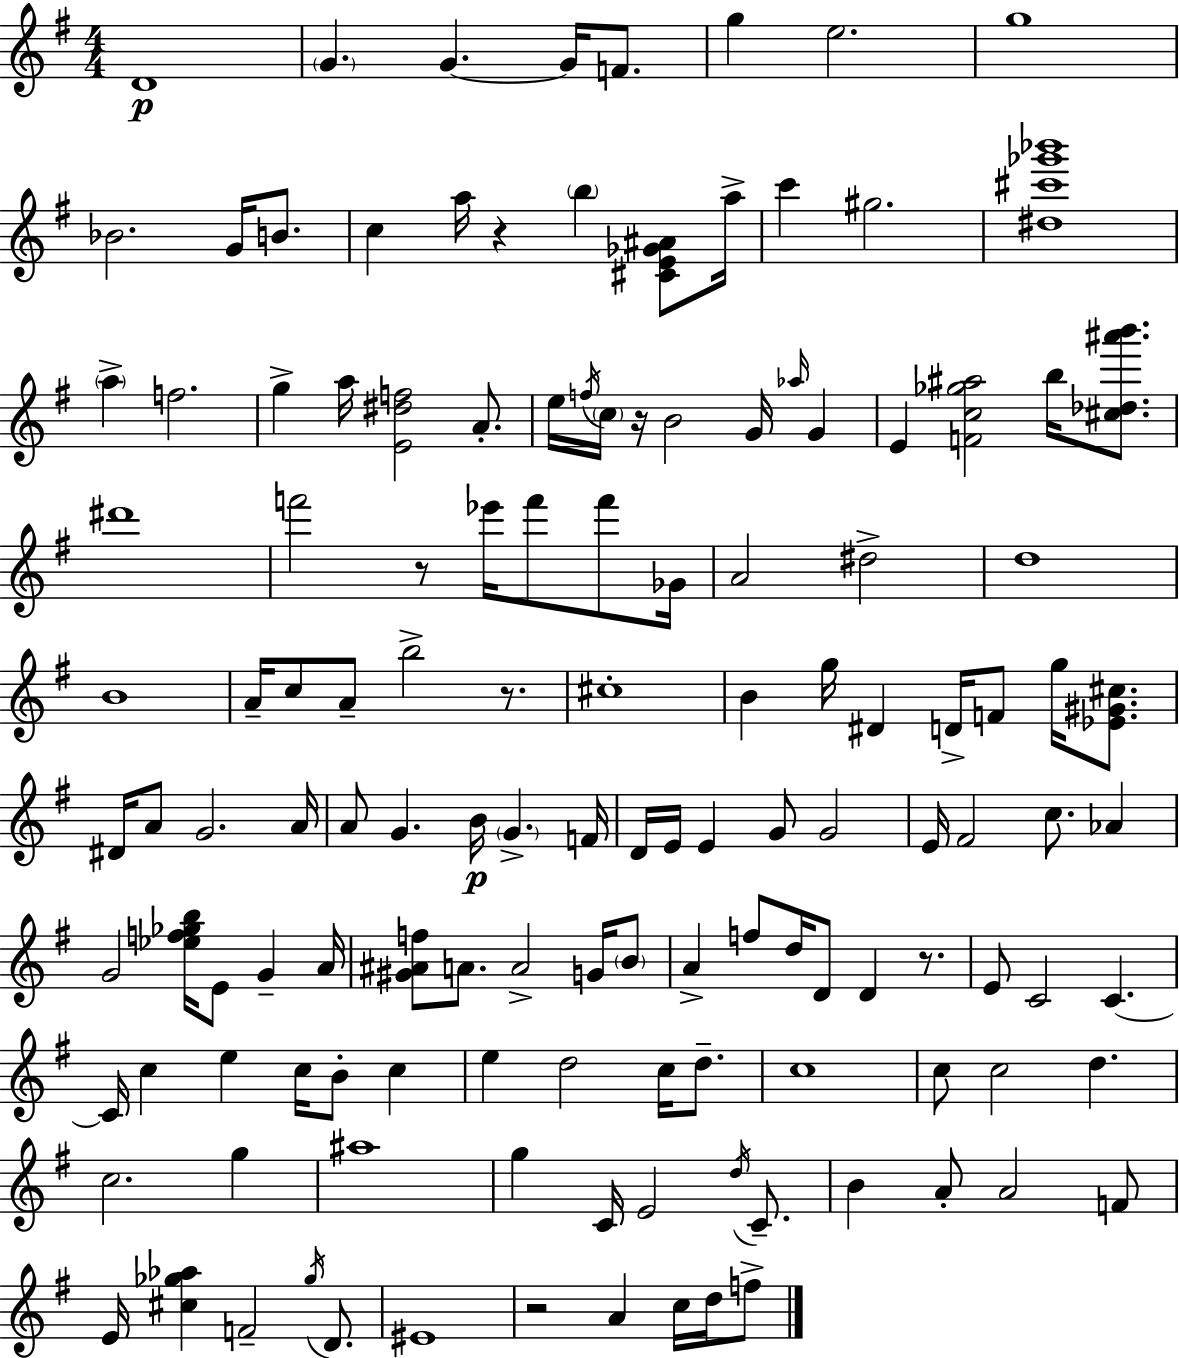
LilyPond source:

{
  \clef treble
  \numericTimeSignature
  \time 4/4
  \key e \minor
  d'1\p | \parenthesize g'4. g'4.~ g'16 f'8. | g''4 e''2. | g''1 | \break bes'2. g'16 b'8. | c''4 a''16 r4 \parenthesize b''4 <cis' e' ges' ais'>8 a''16-> | c'''4 gis''2. | <dis'' cis''' ges''' bes'''>1 | \break \parenthesize a''4-> f''2. | g''4-> a''16 <e' dis'' f''>2 a'8.-. | e''16 \acciaccatura { f''16 } \parenthesize c''16 r16 b'2 g'16 \grace { aes''16 } g'4 | e'4 <f' c'' ges'' ais''>2 b''16 <cis'' des'' ais''' b'''>8. | \break dis'''1 | f'''2 r8 ees'''16 f'''8 f'''8 ges'16 | a'2 dis''2-> | d''1 | \break b'1 | a'16-- c''8 a'8-- b''2-> r8. | cis''1-. | b'4 g''16 dis'4 d'16-> f'8 g''16 <ees' gis' cis''>8. | \break dis'16 a'8 g'2. a'16 | a'8 g'4. b'16\p \parenthesize g'4.-> f'16 | d'16 e'16 e'4 g'8 g'2 | e'16 fis'2 c''8. aes'4 | \break g'2 <ees'' f'' ges'' b''>16 e'8 g'4-- a'16 | <gis' ais' f''>8 a'8. a'2-> g'16 \parenthesize b'8 | a'4-> f''8 d''16 d'8 d'4 r8. | e'8 c'2 c'4.~ | \break c'16 c''4 e''4 c''16 b'8-. c''4 | e''4 d''2 c''16 d''8.-- | c''1 | c''8 c''2 d''4. | \break c''2. g''4 | ais''1 | g''4 c'16 e'2 \acciaccatura { d''16 } c'8.-- | b'4 a'8-. a'2 f'8 | \break e'16 <cis'' ges'' aes''>4 f'2-- \acciaccatura { ges''16 } d'8. | eis'1 | r2 a'4 c''16 d''16 f''8-> | \bar "|."
}